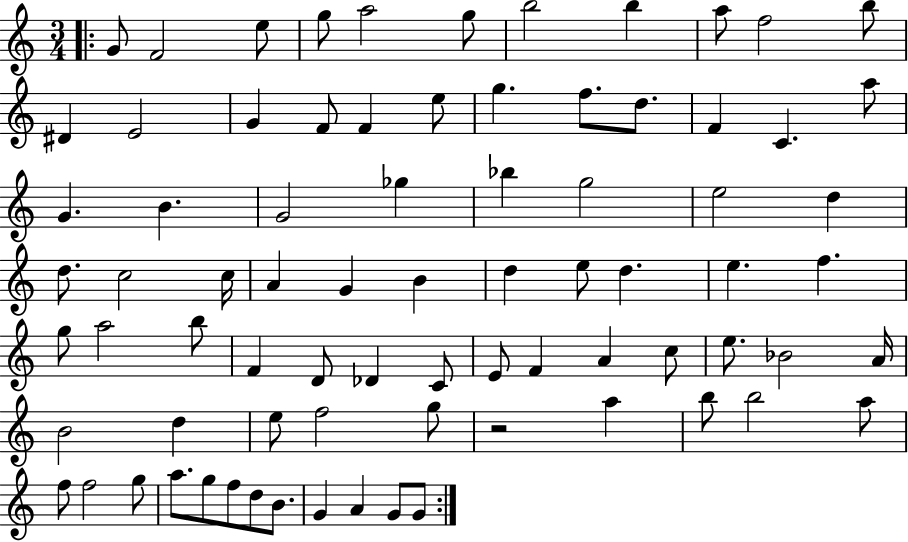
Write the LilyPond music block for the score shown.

{
  \clef treble
  \numericTimeSignature
  \time 3/4
  \key c \major
  \repeat volta 2 { \bar ".|:" g'8 f'2 e''8 | g''8 a''2 g''8 | b''2 b''4 | a''8 f''2 b''8 | \break dis'4 e'2 | g'4 f'8 f'4 e''8 | g''4. f''8. d''8. | f'4 c'4. a''8 | \break g'4. b'4. | g'2 ges''4 | bes''4 g''2 | e''2 d''4 | \break d''8. c''2 c''16 | a'4 g'4 b'4 | d''4 e''8 d''4. | e''4. f''4. | \break g''8 a''2 b''8 | f'4 d'8 des'4 c'8 | e'8 f'4 a'4 c''8 | e''8. bes'2 a'16 | \break b'2 d''4 | e''8 f''2 g''8 | r2 a''4 | b''8 b''2 a''8 | \break f''8 f''2 g''8 | a''8. g''8 f''8 d''8 b'8. | g'4 a'4 g'8 g'8 | }
}